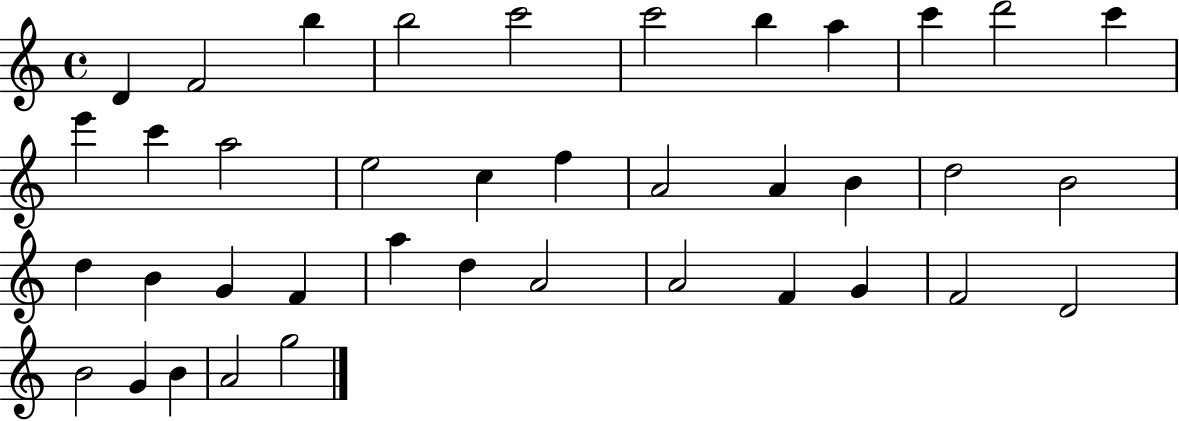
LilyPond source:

{
  \clef treble
  \time 4/4
  \defaultTimeSignature
  \key c \major
  d'4 f'2 b''4 | b''2 c'''2 | c'''2 b''4 a''4 | c'''4 d'''2 c'''4 | \break e'''4 c'''4 a''2 | e''2 c''4 f''4 | a'2 a'4 b'4 | d''2 b'2 | \break d''4 b'4 g'4 f'4 | a''4 d''4 a'2 | a'2 f'4 g'4 | f'2 d'2 | \break b'2 g'4 b'4 | a'2 g''2 | \bar "|."
}